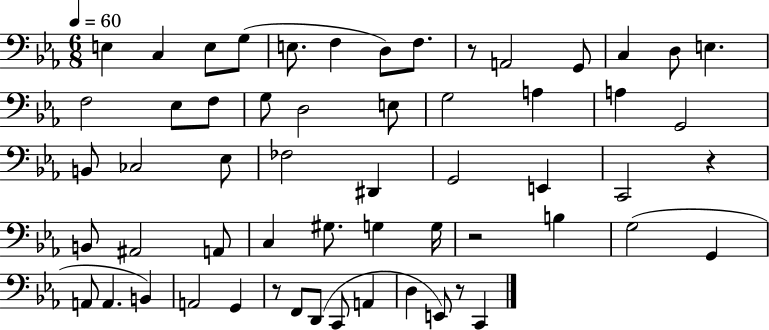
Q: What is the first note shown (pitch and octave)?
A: E3